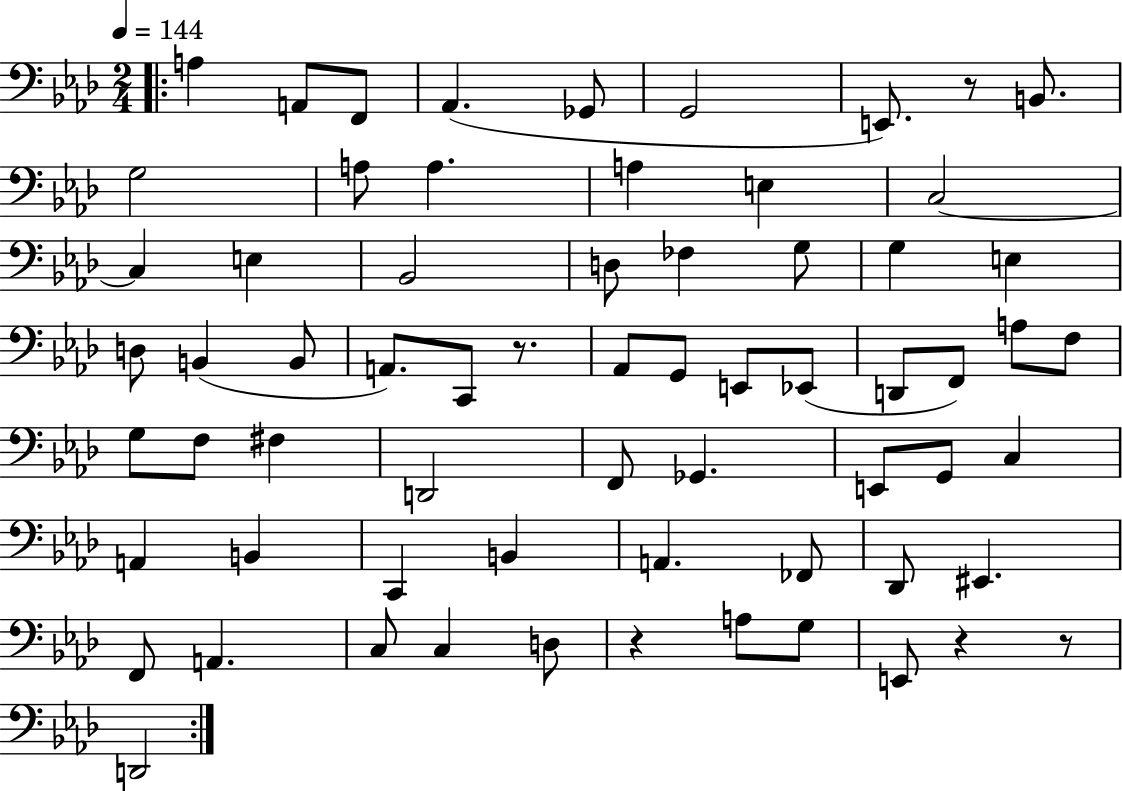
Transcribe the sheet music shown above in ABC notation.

X:1
T:
M:2/4
L:1/8
Q:1/4=144
K:Ab clef=bass
|: =A,2 =A,, F,, | (A,,3 _G,, | G,,4 | =E,,3/2) z =B,,3/2 |
G,4 | =A, =A,3 | =A,2 =E,2 | C,4- |
C,2 =E,2 | B,,4 | =D, _F,2 G, | G,2 =E,2 |
=D, (=B,,2 =B,, | =A,,3/2) C,, z3/2 | A,, G,, =E,, (_E,, | =D,, F,,) =A, F, |
G, F, ^F,2 | =D,,4 | F,, _G,,3 | =E,, G,, C,2 |
=A,,2 =B,,2 | C,,2 =B,,2 | =A,,3 _F,, | D,, ^E,,3 |
F,, =A,,3 | C, C,2 =D, | z2 =A, G, | =E,, z2 z |
=D,,4 :|